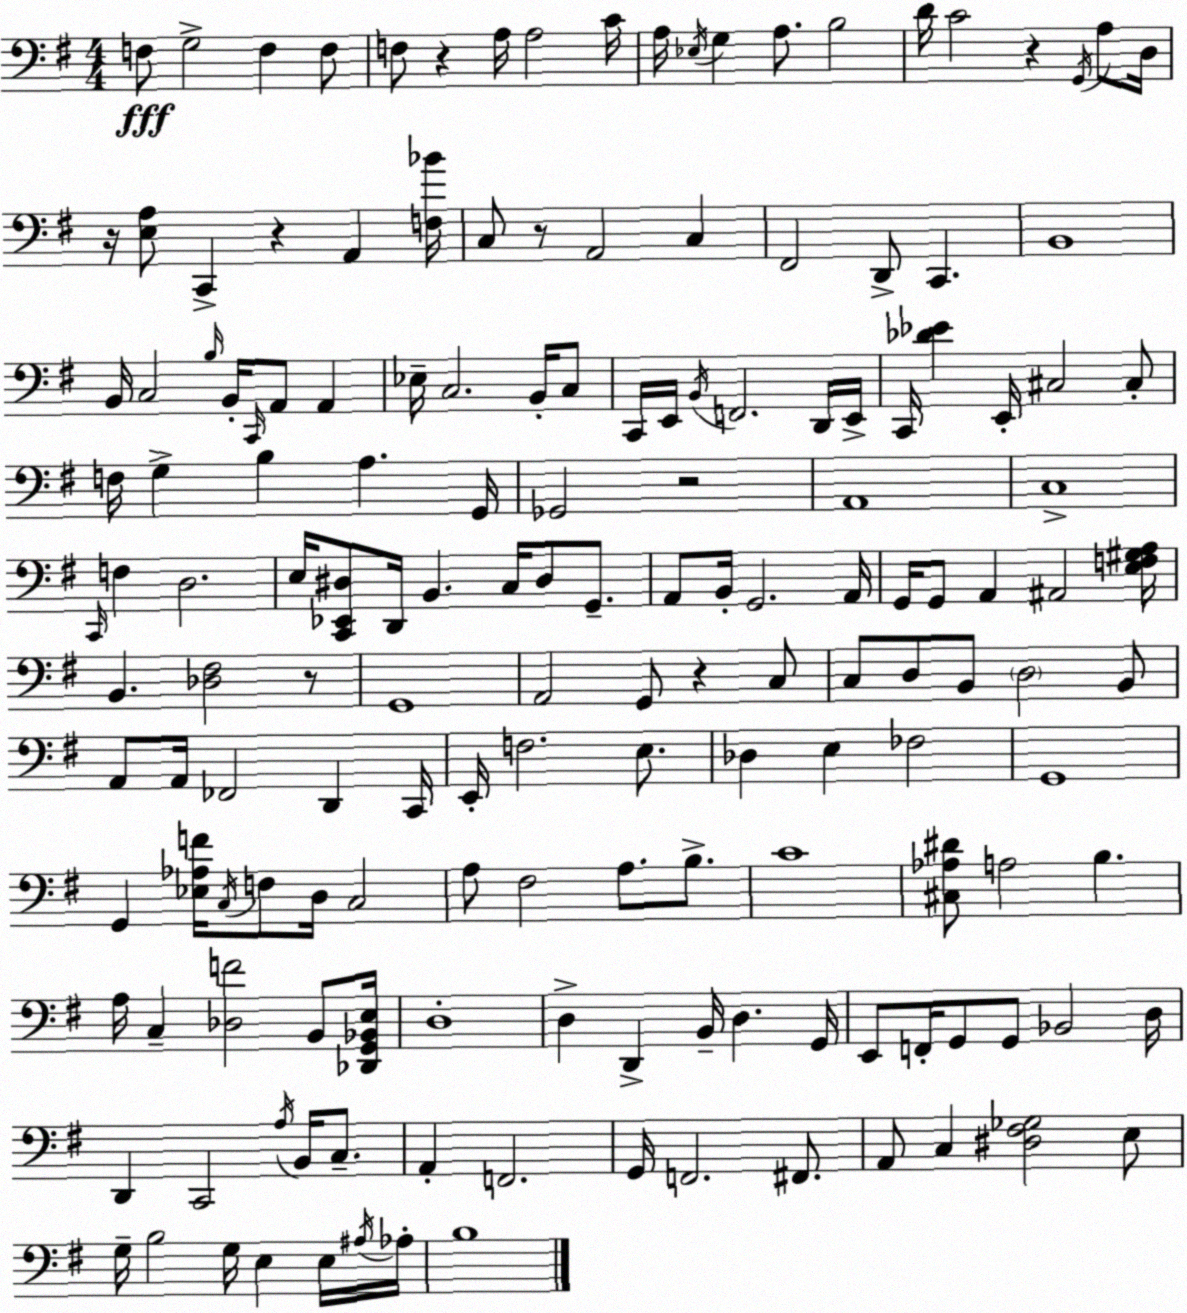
X:1
T:
M:4/4
L:1/8
K:G clef=bass
!fff!=F, !accent!G,4 =F,2 =F, | =F, z2 A,/2 A,4 C/2 | A,/2 {/_E,/2} G,2 A,3/2 B,4 | D/2 C4 z2 {/G,,/2} A, D,/2 |
z/2 [E,A,] !accent!C,,2 z2 A,,2 [=F,_B]/2 | C, z A,,4 C,2 | F,,4 !accent!D,, C,,3 | B,,8 |
B,,/2 C,4 {B,/2} .B,,/2 {C,,/2} A,, A,,2 | !tenuto!_E,/2 C,6 .B,,/2 C, | C,,/2 E,,/2 {/B,,/2} =F,,6 D,,/2 !accent!E,,/2 | C,,/2 [_D_E]2 .=E,,/2 ^C,4 .^C, |
=F,/2 !accent!G,2 B,2 A,3 G,,/2 | _G,,4 z4 | A,,8 | !accent!C,8 |
{C,,/2} =F,2 D,6 | E,/2 [C,,_E,,^D,] =D,,/2 B,,3 C,/2 ^D, !tenuto!G,,3/2 | A,, .B,,/2 G,,6 A,,/2 | G,,/2 G,, A,,2 ^A,,4 [E,=F,^G,=A,]/2 |
B,,3 [_D,F,]4 z | G,,8 | A,,4 G,, z2 C, | C, D, B,, D,4 B,, |
A,, A,,/2 _F,,4 D,,2 C,,/2 | .E,,/2 =F,6 E,3/2 | _D,2 E,2 _F,4 | G,,8 |
G,,2 [_E,_A,=F]/2 {/C,/2} =F, D,/2 C,4 | A, F,4 A,3/2 !accent!B,3/2 | C8 | [^C,_A,^D] =A,4 B,3 |
A,/2 !tenuto!C,2 [_D,=F]4 B,, [_D,,G,,_B,,E,]/2 | .D,8 | !accent!D,2 !accent!D,,2 !tenuto!B,,/2 D,3 G,,/2 | E,, .=F,,/2 G,, G,, _B,,4 D,/2 |
D,,2 C,,4 {/A,/2} B,,/2 !tenuto!C,3/2 | .A,,2 =F,,6 | G,,/2 =F,,6 ^F,,3/2 | A,, C,2 [^D,F,_G,]4 E, |
!tenuto!G,/2 B,4 G,/2 E,2 E,/2 {/^A,/2} ._A,/2 | B,8 |]